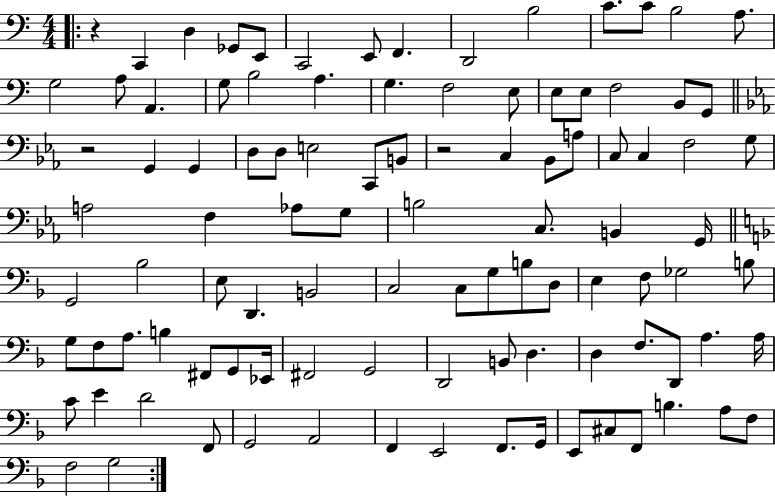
X:1
T:
M:4/4
L:1/8
K:C clef=bass
|: z2 C,,2 D,2 _G,, E,, | C,,4 E,, F,,3 | D,,4 B,4 | C3/2 C B,4 A,3/2 |
G,4 A, A,,3 | G, B,4 A,3 | G,3 F,4 E, | E, E, F,4 B,, G,, ||
K:Cm clef=bass
z4 G,,2 G,,2 | D, D, =E,4 C,, =B,, | z4 C,2 B,, =A, | C, C,2 F,4 G, |
=A,4 F,2 _A, G, | =B,4 C,3/2 =B,,2 G,,/2 ||
K:F clef=bass
G,,4 B,4 | E, D,,3 =B,,4 | C,4 C, G, =B, D, | E,2 F, _G,4 =B, |
G, F, A,3/2 =B,2 ^F,, G,, _E,,/2 | ^F,,4 G,,4 | D,,4 =B,, D,3 | D,2 F,3/2 D,, A,3 A,/2 |
C E2 D4 F,, | G,,4 A,,4 | F,,2 E,,4 F,,3/2 G,,/2 | E,, ^C, F,, =B,3 A, F, |
F,4 G,4 :|